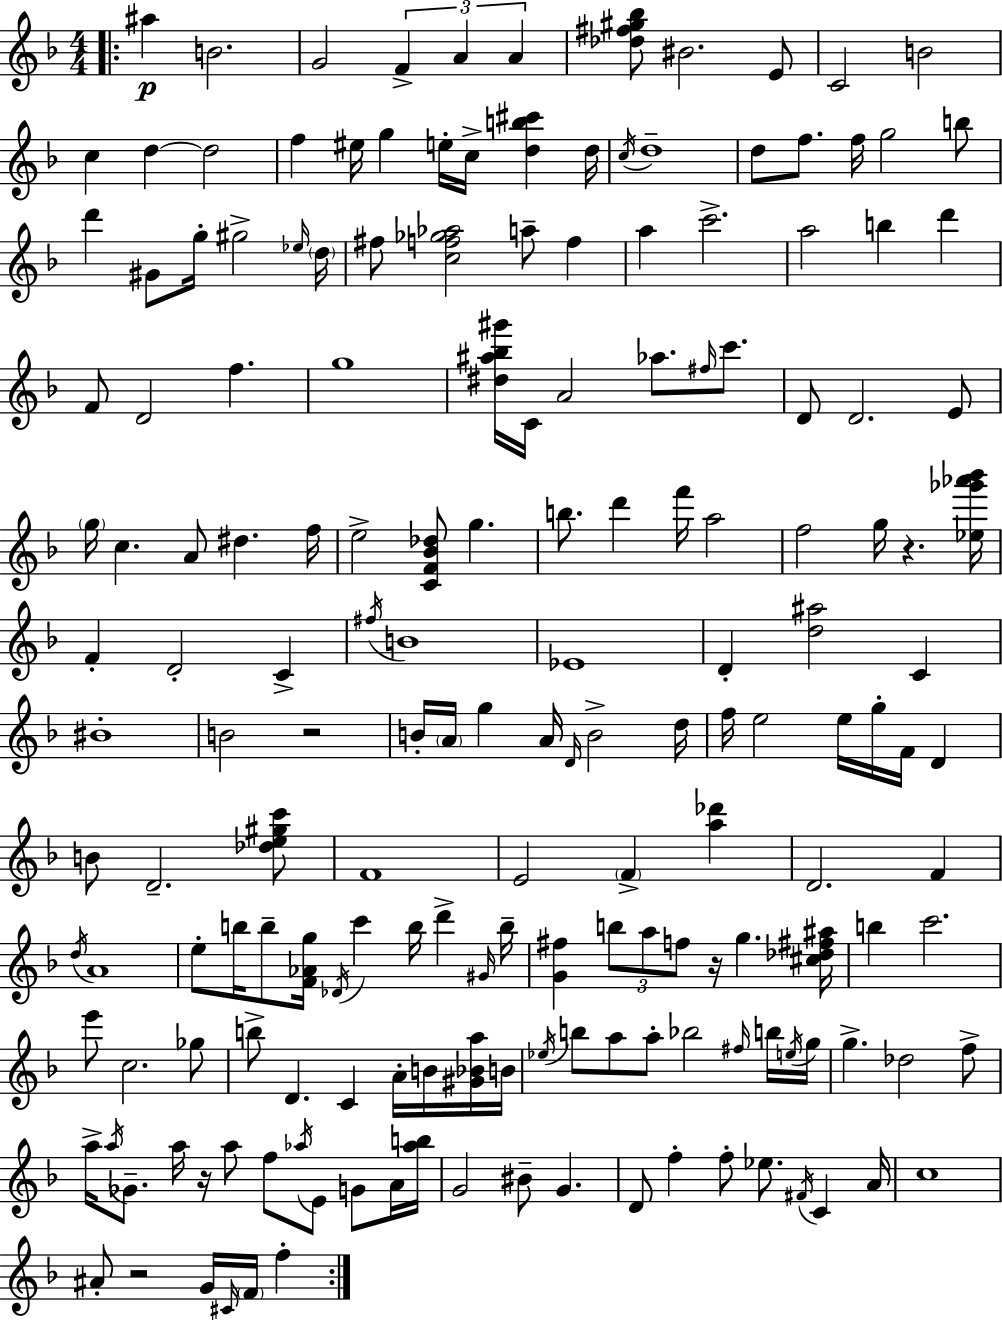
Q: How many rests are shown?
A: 5